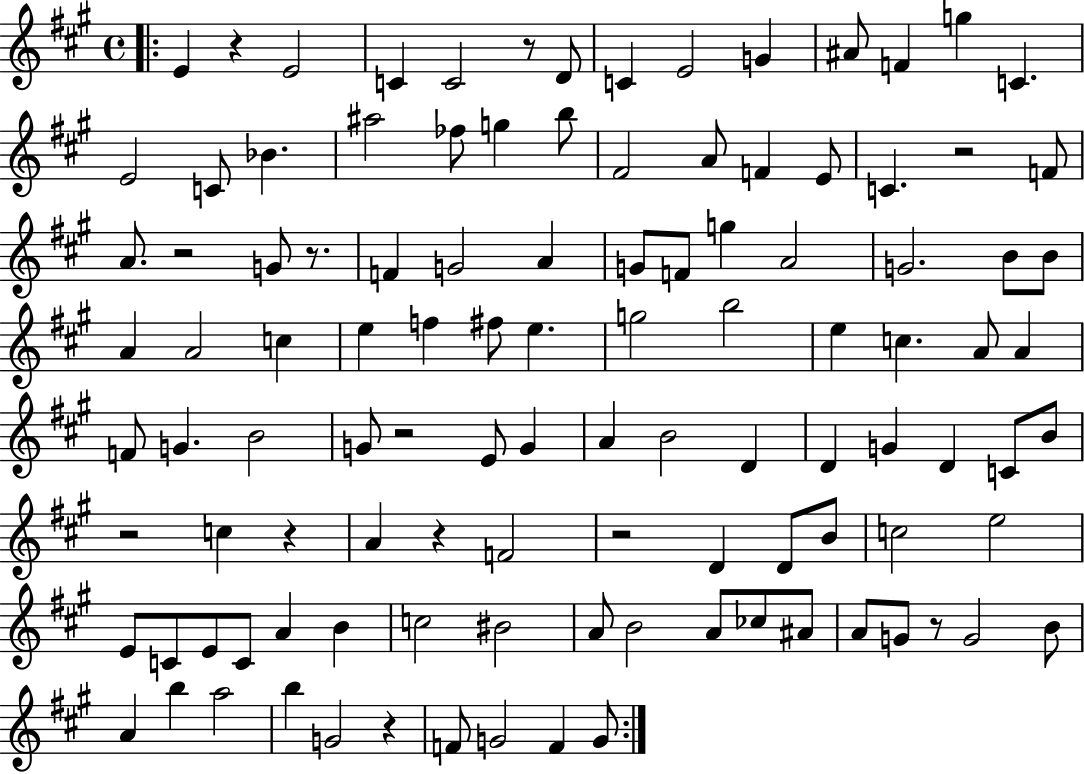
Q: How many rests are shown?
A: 12